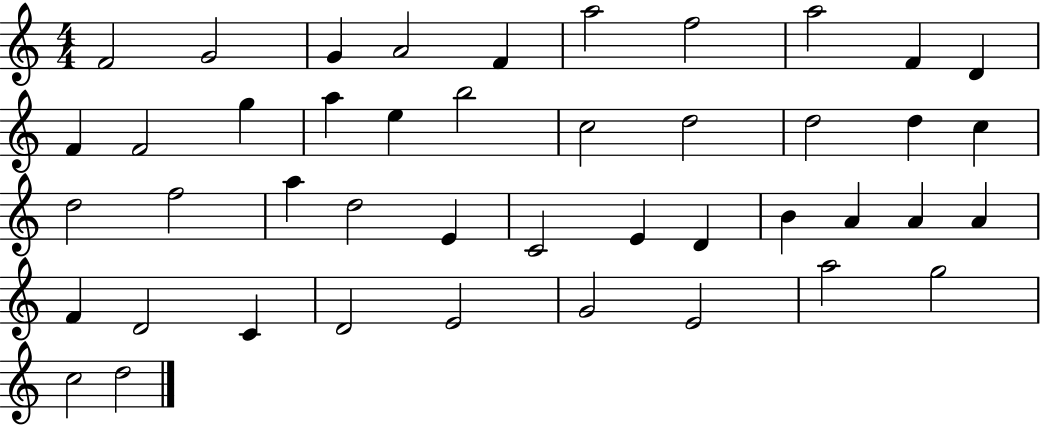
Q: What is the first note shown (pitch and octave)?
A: F4